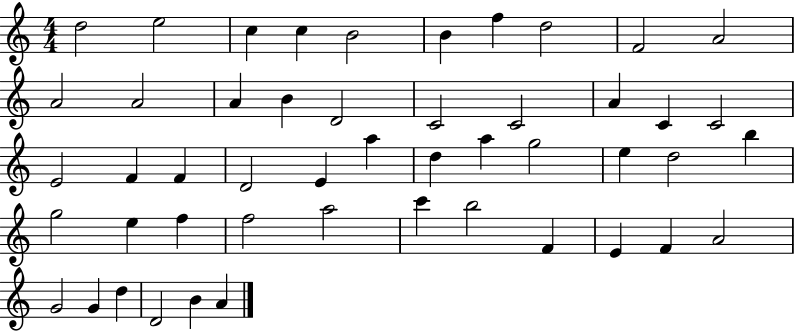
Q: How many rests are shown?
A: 0